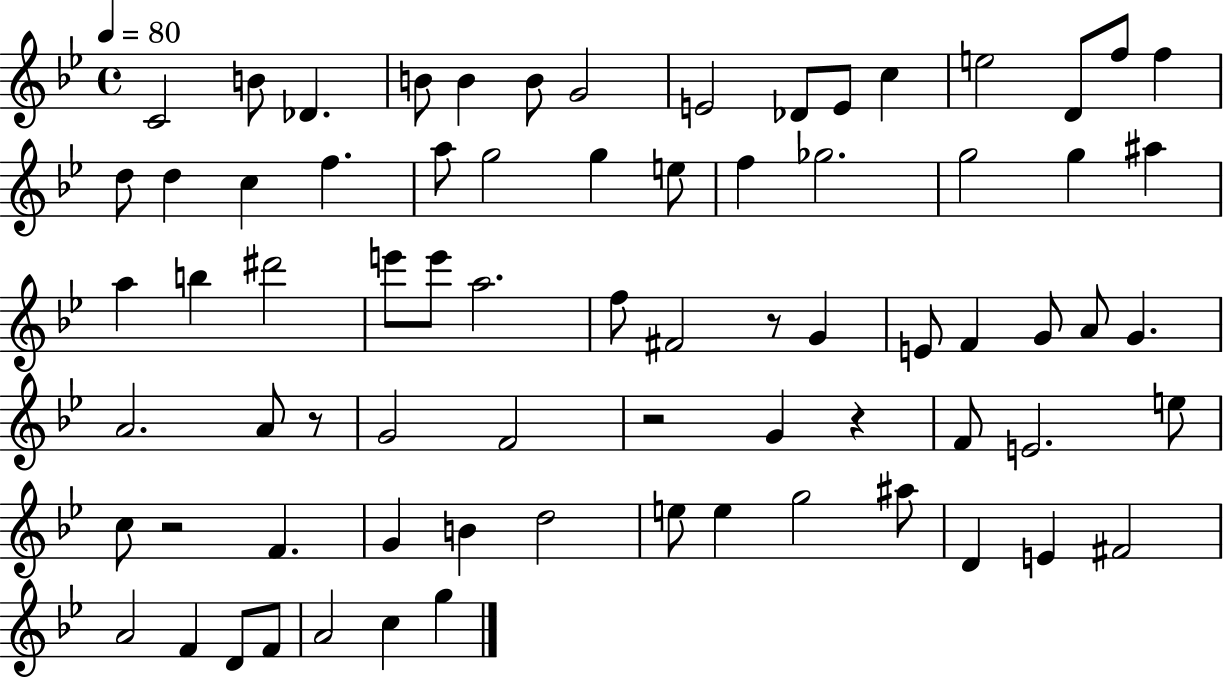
C4/h B4/e Db4/q. B4/e B4/q B4/e G4/h E4/h Db4/e E4/e C5/q E5/h D4/e F5/e F5/q D5/e D5/q C5/q F5/q. A5/e G5/h G5/q E5/e F5/q Gb5/h. G5/h G5/q A#5/q A5/q B5/q D#6/h E6/e E6/e A5/h. F5/e F#4/h R/e G4/q E4/e F4/q G4/e A4/e G4/q. A4/h. A4/e R/e G4/h F4/h R/h G4/q R/q F4/e E4/h. E5/e C5/e R/h F4/q. G4/q B4/q D5/h E5/e E5/q G5/h A#5/e D4/q E4/q F#4/h A4/h F4/q D4/e F4/e A4/h C5/q G5/q